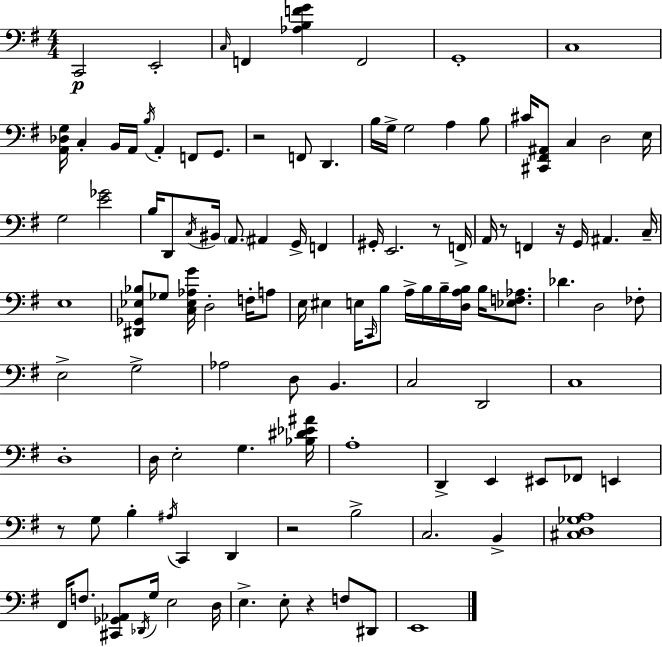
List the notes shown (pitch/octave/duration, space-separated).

C2/h E2/h {C3/s} F2/q [Ab3,B3,F4,G4]/q F2/h G2/w C3/w [A2,Db3,G3]/s C3/q B2/s A2/s {B3/s} A2/q F2/e G2/e. R/h F2/e D2/q. B3/s G3/s G3/h A3/q B3/e C#4/s [C#2,F#2,A#2]/e C3/q D3/h E3/s G3/h [E4,Gb4]/h B3/s D2/e {C3/s} B#2/s A2/e. A#2/q G2/s F2/q G#2/s E2/h. R/e F2/s A2/s R/e F2/q R/s G2/s A#2/q. C3/s E3/w [D#2,Gb2,Eb3,Bb3]/e Gb3/e [C3,Eb3,Ab3,G4]/s D3/h F3/s A3/e E3/s E#3/q E3/s {C2/s} B3/e A3/s B3/s B3/s [D3,A3,B3]/s B3/s [Eb3,F3,Ab3]/e. Db4/q. D3/h Fb3/e E3/h G3/h Ab3/h D3/e B2/q. C3/h D2/h C3/w D3/w D3/s E3/h G3/q. [Bb3,D#4,Eb4,A#4]/s A3/w D2/q E2/q E#2/e Fb2/e E2/q R/e G3/e B3/q {A#3/s} C2/q D2/q R/h B3/h C3/h. B2/q [C#3,D3,Gb3,A3]/w F#2/s F3/e. [C#2,Gb2,Ab2]/e {Db2/s} G3/s E3/h D3/s E3/q. E3/e R/q F3/e D#2/e E2/w